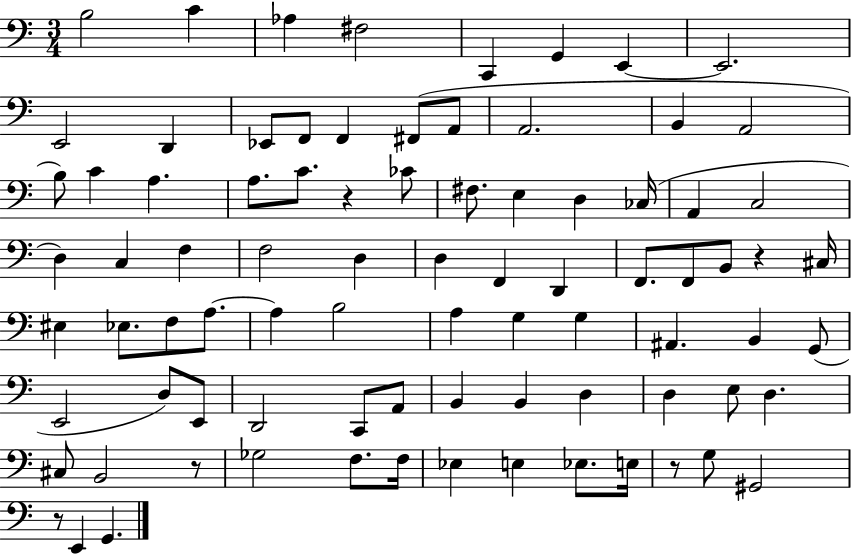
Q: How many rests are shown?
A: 5